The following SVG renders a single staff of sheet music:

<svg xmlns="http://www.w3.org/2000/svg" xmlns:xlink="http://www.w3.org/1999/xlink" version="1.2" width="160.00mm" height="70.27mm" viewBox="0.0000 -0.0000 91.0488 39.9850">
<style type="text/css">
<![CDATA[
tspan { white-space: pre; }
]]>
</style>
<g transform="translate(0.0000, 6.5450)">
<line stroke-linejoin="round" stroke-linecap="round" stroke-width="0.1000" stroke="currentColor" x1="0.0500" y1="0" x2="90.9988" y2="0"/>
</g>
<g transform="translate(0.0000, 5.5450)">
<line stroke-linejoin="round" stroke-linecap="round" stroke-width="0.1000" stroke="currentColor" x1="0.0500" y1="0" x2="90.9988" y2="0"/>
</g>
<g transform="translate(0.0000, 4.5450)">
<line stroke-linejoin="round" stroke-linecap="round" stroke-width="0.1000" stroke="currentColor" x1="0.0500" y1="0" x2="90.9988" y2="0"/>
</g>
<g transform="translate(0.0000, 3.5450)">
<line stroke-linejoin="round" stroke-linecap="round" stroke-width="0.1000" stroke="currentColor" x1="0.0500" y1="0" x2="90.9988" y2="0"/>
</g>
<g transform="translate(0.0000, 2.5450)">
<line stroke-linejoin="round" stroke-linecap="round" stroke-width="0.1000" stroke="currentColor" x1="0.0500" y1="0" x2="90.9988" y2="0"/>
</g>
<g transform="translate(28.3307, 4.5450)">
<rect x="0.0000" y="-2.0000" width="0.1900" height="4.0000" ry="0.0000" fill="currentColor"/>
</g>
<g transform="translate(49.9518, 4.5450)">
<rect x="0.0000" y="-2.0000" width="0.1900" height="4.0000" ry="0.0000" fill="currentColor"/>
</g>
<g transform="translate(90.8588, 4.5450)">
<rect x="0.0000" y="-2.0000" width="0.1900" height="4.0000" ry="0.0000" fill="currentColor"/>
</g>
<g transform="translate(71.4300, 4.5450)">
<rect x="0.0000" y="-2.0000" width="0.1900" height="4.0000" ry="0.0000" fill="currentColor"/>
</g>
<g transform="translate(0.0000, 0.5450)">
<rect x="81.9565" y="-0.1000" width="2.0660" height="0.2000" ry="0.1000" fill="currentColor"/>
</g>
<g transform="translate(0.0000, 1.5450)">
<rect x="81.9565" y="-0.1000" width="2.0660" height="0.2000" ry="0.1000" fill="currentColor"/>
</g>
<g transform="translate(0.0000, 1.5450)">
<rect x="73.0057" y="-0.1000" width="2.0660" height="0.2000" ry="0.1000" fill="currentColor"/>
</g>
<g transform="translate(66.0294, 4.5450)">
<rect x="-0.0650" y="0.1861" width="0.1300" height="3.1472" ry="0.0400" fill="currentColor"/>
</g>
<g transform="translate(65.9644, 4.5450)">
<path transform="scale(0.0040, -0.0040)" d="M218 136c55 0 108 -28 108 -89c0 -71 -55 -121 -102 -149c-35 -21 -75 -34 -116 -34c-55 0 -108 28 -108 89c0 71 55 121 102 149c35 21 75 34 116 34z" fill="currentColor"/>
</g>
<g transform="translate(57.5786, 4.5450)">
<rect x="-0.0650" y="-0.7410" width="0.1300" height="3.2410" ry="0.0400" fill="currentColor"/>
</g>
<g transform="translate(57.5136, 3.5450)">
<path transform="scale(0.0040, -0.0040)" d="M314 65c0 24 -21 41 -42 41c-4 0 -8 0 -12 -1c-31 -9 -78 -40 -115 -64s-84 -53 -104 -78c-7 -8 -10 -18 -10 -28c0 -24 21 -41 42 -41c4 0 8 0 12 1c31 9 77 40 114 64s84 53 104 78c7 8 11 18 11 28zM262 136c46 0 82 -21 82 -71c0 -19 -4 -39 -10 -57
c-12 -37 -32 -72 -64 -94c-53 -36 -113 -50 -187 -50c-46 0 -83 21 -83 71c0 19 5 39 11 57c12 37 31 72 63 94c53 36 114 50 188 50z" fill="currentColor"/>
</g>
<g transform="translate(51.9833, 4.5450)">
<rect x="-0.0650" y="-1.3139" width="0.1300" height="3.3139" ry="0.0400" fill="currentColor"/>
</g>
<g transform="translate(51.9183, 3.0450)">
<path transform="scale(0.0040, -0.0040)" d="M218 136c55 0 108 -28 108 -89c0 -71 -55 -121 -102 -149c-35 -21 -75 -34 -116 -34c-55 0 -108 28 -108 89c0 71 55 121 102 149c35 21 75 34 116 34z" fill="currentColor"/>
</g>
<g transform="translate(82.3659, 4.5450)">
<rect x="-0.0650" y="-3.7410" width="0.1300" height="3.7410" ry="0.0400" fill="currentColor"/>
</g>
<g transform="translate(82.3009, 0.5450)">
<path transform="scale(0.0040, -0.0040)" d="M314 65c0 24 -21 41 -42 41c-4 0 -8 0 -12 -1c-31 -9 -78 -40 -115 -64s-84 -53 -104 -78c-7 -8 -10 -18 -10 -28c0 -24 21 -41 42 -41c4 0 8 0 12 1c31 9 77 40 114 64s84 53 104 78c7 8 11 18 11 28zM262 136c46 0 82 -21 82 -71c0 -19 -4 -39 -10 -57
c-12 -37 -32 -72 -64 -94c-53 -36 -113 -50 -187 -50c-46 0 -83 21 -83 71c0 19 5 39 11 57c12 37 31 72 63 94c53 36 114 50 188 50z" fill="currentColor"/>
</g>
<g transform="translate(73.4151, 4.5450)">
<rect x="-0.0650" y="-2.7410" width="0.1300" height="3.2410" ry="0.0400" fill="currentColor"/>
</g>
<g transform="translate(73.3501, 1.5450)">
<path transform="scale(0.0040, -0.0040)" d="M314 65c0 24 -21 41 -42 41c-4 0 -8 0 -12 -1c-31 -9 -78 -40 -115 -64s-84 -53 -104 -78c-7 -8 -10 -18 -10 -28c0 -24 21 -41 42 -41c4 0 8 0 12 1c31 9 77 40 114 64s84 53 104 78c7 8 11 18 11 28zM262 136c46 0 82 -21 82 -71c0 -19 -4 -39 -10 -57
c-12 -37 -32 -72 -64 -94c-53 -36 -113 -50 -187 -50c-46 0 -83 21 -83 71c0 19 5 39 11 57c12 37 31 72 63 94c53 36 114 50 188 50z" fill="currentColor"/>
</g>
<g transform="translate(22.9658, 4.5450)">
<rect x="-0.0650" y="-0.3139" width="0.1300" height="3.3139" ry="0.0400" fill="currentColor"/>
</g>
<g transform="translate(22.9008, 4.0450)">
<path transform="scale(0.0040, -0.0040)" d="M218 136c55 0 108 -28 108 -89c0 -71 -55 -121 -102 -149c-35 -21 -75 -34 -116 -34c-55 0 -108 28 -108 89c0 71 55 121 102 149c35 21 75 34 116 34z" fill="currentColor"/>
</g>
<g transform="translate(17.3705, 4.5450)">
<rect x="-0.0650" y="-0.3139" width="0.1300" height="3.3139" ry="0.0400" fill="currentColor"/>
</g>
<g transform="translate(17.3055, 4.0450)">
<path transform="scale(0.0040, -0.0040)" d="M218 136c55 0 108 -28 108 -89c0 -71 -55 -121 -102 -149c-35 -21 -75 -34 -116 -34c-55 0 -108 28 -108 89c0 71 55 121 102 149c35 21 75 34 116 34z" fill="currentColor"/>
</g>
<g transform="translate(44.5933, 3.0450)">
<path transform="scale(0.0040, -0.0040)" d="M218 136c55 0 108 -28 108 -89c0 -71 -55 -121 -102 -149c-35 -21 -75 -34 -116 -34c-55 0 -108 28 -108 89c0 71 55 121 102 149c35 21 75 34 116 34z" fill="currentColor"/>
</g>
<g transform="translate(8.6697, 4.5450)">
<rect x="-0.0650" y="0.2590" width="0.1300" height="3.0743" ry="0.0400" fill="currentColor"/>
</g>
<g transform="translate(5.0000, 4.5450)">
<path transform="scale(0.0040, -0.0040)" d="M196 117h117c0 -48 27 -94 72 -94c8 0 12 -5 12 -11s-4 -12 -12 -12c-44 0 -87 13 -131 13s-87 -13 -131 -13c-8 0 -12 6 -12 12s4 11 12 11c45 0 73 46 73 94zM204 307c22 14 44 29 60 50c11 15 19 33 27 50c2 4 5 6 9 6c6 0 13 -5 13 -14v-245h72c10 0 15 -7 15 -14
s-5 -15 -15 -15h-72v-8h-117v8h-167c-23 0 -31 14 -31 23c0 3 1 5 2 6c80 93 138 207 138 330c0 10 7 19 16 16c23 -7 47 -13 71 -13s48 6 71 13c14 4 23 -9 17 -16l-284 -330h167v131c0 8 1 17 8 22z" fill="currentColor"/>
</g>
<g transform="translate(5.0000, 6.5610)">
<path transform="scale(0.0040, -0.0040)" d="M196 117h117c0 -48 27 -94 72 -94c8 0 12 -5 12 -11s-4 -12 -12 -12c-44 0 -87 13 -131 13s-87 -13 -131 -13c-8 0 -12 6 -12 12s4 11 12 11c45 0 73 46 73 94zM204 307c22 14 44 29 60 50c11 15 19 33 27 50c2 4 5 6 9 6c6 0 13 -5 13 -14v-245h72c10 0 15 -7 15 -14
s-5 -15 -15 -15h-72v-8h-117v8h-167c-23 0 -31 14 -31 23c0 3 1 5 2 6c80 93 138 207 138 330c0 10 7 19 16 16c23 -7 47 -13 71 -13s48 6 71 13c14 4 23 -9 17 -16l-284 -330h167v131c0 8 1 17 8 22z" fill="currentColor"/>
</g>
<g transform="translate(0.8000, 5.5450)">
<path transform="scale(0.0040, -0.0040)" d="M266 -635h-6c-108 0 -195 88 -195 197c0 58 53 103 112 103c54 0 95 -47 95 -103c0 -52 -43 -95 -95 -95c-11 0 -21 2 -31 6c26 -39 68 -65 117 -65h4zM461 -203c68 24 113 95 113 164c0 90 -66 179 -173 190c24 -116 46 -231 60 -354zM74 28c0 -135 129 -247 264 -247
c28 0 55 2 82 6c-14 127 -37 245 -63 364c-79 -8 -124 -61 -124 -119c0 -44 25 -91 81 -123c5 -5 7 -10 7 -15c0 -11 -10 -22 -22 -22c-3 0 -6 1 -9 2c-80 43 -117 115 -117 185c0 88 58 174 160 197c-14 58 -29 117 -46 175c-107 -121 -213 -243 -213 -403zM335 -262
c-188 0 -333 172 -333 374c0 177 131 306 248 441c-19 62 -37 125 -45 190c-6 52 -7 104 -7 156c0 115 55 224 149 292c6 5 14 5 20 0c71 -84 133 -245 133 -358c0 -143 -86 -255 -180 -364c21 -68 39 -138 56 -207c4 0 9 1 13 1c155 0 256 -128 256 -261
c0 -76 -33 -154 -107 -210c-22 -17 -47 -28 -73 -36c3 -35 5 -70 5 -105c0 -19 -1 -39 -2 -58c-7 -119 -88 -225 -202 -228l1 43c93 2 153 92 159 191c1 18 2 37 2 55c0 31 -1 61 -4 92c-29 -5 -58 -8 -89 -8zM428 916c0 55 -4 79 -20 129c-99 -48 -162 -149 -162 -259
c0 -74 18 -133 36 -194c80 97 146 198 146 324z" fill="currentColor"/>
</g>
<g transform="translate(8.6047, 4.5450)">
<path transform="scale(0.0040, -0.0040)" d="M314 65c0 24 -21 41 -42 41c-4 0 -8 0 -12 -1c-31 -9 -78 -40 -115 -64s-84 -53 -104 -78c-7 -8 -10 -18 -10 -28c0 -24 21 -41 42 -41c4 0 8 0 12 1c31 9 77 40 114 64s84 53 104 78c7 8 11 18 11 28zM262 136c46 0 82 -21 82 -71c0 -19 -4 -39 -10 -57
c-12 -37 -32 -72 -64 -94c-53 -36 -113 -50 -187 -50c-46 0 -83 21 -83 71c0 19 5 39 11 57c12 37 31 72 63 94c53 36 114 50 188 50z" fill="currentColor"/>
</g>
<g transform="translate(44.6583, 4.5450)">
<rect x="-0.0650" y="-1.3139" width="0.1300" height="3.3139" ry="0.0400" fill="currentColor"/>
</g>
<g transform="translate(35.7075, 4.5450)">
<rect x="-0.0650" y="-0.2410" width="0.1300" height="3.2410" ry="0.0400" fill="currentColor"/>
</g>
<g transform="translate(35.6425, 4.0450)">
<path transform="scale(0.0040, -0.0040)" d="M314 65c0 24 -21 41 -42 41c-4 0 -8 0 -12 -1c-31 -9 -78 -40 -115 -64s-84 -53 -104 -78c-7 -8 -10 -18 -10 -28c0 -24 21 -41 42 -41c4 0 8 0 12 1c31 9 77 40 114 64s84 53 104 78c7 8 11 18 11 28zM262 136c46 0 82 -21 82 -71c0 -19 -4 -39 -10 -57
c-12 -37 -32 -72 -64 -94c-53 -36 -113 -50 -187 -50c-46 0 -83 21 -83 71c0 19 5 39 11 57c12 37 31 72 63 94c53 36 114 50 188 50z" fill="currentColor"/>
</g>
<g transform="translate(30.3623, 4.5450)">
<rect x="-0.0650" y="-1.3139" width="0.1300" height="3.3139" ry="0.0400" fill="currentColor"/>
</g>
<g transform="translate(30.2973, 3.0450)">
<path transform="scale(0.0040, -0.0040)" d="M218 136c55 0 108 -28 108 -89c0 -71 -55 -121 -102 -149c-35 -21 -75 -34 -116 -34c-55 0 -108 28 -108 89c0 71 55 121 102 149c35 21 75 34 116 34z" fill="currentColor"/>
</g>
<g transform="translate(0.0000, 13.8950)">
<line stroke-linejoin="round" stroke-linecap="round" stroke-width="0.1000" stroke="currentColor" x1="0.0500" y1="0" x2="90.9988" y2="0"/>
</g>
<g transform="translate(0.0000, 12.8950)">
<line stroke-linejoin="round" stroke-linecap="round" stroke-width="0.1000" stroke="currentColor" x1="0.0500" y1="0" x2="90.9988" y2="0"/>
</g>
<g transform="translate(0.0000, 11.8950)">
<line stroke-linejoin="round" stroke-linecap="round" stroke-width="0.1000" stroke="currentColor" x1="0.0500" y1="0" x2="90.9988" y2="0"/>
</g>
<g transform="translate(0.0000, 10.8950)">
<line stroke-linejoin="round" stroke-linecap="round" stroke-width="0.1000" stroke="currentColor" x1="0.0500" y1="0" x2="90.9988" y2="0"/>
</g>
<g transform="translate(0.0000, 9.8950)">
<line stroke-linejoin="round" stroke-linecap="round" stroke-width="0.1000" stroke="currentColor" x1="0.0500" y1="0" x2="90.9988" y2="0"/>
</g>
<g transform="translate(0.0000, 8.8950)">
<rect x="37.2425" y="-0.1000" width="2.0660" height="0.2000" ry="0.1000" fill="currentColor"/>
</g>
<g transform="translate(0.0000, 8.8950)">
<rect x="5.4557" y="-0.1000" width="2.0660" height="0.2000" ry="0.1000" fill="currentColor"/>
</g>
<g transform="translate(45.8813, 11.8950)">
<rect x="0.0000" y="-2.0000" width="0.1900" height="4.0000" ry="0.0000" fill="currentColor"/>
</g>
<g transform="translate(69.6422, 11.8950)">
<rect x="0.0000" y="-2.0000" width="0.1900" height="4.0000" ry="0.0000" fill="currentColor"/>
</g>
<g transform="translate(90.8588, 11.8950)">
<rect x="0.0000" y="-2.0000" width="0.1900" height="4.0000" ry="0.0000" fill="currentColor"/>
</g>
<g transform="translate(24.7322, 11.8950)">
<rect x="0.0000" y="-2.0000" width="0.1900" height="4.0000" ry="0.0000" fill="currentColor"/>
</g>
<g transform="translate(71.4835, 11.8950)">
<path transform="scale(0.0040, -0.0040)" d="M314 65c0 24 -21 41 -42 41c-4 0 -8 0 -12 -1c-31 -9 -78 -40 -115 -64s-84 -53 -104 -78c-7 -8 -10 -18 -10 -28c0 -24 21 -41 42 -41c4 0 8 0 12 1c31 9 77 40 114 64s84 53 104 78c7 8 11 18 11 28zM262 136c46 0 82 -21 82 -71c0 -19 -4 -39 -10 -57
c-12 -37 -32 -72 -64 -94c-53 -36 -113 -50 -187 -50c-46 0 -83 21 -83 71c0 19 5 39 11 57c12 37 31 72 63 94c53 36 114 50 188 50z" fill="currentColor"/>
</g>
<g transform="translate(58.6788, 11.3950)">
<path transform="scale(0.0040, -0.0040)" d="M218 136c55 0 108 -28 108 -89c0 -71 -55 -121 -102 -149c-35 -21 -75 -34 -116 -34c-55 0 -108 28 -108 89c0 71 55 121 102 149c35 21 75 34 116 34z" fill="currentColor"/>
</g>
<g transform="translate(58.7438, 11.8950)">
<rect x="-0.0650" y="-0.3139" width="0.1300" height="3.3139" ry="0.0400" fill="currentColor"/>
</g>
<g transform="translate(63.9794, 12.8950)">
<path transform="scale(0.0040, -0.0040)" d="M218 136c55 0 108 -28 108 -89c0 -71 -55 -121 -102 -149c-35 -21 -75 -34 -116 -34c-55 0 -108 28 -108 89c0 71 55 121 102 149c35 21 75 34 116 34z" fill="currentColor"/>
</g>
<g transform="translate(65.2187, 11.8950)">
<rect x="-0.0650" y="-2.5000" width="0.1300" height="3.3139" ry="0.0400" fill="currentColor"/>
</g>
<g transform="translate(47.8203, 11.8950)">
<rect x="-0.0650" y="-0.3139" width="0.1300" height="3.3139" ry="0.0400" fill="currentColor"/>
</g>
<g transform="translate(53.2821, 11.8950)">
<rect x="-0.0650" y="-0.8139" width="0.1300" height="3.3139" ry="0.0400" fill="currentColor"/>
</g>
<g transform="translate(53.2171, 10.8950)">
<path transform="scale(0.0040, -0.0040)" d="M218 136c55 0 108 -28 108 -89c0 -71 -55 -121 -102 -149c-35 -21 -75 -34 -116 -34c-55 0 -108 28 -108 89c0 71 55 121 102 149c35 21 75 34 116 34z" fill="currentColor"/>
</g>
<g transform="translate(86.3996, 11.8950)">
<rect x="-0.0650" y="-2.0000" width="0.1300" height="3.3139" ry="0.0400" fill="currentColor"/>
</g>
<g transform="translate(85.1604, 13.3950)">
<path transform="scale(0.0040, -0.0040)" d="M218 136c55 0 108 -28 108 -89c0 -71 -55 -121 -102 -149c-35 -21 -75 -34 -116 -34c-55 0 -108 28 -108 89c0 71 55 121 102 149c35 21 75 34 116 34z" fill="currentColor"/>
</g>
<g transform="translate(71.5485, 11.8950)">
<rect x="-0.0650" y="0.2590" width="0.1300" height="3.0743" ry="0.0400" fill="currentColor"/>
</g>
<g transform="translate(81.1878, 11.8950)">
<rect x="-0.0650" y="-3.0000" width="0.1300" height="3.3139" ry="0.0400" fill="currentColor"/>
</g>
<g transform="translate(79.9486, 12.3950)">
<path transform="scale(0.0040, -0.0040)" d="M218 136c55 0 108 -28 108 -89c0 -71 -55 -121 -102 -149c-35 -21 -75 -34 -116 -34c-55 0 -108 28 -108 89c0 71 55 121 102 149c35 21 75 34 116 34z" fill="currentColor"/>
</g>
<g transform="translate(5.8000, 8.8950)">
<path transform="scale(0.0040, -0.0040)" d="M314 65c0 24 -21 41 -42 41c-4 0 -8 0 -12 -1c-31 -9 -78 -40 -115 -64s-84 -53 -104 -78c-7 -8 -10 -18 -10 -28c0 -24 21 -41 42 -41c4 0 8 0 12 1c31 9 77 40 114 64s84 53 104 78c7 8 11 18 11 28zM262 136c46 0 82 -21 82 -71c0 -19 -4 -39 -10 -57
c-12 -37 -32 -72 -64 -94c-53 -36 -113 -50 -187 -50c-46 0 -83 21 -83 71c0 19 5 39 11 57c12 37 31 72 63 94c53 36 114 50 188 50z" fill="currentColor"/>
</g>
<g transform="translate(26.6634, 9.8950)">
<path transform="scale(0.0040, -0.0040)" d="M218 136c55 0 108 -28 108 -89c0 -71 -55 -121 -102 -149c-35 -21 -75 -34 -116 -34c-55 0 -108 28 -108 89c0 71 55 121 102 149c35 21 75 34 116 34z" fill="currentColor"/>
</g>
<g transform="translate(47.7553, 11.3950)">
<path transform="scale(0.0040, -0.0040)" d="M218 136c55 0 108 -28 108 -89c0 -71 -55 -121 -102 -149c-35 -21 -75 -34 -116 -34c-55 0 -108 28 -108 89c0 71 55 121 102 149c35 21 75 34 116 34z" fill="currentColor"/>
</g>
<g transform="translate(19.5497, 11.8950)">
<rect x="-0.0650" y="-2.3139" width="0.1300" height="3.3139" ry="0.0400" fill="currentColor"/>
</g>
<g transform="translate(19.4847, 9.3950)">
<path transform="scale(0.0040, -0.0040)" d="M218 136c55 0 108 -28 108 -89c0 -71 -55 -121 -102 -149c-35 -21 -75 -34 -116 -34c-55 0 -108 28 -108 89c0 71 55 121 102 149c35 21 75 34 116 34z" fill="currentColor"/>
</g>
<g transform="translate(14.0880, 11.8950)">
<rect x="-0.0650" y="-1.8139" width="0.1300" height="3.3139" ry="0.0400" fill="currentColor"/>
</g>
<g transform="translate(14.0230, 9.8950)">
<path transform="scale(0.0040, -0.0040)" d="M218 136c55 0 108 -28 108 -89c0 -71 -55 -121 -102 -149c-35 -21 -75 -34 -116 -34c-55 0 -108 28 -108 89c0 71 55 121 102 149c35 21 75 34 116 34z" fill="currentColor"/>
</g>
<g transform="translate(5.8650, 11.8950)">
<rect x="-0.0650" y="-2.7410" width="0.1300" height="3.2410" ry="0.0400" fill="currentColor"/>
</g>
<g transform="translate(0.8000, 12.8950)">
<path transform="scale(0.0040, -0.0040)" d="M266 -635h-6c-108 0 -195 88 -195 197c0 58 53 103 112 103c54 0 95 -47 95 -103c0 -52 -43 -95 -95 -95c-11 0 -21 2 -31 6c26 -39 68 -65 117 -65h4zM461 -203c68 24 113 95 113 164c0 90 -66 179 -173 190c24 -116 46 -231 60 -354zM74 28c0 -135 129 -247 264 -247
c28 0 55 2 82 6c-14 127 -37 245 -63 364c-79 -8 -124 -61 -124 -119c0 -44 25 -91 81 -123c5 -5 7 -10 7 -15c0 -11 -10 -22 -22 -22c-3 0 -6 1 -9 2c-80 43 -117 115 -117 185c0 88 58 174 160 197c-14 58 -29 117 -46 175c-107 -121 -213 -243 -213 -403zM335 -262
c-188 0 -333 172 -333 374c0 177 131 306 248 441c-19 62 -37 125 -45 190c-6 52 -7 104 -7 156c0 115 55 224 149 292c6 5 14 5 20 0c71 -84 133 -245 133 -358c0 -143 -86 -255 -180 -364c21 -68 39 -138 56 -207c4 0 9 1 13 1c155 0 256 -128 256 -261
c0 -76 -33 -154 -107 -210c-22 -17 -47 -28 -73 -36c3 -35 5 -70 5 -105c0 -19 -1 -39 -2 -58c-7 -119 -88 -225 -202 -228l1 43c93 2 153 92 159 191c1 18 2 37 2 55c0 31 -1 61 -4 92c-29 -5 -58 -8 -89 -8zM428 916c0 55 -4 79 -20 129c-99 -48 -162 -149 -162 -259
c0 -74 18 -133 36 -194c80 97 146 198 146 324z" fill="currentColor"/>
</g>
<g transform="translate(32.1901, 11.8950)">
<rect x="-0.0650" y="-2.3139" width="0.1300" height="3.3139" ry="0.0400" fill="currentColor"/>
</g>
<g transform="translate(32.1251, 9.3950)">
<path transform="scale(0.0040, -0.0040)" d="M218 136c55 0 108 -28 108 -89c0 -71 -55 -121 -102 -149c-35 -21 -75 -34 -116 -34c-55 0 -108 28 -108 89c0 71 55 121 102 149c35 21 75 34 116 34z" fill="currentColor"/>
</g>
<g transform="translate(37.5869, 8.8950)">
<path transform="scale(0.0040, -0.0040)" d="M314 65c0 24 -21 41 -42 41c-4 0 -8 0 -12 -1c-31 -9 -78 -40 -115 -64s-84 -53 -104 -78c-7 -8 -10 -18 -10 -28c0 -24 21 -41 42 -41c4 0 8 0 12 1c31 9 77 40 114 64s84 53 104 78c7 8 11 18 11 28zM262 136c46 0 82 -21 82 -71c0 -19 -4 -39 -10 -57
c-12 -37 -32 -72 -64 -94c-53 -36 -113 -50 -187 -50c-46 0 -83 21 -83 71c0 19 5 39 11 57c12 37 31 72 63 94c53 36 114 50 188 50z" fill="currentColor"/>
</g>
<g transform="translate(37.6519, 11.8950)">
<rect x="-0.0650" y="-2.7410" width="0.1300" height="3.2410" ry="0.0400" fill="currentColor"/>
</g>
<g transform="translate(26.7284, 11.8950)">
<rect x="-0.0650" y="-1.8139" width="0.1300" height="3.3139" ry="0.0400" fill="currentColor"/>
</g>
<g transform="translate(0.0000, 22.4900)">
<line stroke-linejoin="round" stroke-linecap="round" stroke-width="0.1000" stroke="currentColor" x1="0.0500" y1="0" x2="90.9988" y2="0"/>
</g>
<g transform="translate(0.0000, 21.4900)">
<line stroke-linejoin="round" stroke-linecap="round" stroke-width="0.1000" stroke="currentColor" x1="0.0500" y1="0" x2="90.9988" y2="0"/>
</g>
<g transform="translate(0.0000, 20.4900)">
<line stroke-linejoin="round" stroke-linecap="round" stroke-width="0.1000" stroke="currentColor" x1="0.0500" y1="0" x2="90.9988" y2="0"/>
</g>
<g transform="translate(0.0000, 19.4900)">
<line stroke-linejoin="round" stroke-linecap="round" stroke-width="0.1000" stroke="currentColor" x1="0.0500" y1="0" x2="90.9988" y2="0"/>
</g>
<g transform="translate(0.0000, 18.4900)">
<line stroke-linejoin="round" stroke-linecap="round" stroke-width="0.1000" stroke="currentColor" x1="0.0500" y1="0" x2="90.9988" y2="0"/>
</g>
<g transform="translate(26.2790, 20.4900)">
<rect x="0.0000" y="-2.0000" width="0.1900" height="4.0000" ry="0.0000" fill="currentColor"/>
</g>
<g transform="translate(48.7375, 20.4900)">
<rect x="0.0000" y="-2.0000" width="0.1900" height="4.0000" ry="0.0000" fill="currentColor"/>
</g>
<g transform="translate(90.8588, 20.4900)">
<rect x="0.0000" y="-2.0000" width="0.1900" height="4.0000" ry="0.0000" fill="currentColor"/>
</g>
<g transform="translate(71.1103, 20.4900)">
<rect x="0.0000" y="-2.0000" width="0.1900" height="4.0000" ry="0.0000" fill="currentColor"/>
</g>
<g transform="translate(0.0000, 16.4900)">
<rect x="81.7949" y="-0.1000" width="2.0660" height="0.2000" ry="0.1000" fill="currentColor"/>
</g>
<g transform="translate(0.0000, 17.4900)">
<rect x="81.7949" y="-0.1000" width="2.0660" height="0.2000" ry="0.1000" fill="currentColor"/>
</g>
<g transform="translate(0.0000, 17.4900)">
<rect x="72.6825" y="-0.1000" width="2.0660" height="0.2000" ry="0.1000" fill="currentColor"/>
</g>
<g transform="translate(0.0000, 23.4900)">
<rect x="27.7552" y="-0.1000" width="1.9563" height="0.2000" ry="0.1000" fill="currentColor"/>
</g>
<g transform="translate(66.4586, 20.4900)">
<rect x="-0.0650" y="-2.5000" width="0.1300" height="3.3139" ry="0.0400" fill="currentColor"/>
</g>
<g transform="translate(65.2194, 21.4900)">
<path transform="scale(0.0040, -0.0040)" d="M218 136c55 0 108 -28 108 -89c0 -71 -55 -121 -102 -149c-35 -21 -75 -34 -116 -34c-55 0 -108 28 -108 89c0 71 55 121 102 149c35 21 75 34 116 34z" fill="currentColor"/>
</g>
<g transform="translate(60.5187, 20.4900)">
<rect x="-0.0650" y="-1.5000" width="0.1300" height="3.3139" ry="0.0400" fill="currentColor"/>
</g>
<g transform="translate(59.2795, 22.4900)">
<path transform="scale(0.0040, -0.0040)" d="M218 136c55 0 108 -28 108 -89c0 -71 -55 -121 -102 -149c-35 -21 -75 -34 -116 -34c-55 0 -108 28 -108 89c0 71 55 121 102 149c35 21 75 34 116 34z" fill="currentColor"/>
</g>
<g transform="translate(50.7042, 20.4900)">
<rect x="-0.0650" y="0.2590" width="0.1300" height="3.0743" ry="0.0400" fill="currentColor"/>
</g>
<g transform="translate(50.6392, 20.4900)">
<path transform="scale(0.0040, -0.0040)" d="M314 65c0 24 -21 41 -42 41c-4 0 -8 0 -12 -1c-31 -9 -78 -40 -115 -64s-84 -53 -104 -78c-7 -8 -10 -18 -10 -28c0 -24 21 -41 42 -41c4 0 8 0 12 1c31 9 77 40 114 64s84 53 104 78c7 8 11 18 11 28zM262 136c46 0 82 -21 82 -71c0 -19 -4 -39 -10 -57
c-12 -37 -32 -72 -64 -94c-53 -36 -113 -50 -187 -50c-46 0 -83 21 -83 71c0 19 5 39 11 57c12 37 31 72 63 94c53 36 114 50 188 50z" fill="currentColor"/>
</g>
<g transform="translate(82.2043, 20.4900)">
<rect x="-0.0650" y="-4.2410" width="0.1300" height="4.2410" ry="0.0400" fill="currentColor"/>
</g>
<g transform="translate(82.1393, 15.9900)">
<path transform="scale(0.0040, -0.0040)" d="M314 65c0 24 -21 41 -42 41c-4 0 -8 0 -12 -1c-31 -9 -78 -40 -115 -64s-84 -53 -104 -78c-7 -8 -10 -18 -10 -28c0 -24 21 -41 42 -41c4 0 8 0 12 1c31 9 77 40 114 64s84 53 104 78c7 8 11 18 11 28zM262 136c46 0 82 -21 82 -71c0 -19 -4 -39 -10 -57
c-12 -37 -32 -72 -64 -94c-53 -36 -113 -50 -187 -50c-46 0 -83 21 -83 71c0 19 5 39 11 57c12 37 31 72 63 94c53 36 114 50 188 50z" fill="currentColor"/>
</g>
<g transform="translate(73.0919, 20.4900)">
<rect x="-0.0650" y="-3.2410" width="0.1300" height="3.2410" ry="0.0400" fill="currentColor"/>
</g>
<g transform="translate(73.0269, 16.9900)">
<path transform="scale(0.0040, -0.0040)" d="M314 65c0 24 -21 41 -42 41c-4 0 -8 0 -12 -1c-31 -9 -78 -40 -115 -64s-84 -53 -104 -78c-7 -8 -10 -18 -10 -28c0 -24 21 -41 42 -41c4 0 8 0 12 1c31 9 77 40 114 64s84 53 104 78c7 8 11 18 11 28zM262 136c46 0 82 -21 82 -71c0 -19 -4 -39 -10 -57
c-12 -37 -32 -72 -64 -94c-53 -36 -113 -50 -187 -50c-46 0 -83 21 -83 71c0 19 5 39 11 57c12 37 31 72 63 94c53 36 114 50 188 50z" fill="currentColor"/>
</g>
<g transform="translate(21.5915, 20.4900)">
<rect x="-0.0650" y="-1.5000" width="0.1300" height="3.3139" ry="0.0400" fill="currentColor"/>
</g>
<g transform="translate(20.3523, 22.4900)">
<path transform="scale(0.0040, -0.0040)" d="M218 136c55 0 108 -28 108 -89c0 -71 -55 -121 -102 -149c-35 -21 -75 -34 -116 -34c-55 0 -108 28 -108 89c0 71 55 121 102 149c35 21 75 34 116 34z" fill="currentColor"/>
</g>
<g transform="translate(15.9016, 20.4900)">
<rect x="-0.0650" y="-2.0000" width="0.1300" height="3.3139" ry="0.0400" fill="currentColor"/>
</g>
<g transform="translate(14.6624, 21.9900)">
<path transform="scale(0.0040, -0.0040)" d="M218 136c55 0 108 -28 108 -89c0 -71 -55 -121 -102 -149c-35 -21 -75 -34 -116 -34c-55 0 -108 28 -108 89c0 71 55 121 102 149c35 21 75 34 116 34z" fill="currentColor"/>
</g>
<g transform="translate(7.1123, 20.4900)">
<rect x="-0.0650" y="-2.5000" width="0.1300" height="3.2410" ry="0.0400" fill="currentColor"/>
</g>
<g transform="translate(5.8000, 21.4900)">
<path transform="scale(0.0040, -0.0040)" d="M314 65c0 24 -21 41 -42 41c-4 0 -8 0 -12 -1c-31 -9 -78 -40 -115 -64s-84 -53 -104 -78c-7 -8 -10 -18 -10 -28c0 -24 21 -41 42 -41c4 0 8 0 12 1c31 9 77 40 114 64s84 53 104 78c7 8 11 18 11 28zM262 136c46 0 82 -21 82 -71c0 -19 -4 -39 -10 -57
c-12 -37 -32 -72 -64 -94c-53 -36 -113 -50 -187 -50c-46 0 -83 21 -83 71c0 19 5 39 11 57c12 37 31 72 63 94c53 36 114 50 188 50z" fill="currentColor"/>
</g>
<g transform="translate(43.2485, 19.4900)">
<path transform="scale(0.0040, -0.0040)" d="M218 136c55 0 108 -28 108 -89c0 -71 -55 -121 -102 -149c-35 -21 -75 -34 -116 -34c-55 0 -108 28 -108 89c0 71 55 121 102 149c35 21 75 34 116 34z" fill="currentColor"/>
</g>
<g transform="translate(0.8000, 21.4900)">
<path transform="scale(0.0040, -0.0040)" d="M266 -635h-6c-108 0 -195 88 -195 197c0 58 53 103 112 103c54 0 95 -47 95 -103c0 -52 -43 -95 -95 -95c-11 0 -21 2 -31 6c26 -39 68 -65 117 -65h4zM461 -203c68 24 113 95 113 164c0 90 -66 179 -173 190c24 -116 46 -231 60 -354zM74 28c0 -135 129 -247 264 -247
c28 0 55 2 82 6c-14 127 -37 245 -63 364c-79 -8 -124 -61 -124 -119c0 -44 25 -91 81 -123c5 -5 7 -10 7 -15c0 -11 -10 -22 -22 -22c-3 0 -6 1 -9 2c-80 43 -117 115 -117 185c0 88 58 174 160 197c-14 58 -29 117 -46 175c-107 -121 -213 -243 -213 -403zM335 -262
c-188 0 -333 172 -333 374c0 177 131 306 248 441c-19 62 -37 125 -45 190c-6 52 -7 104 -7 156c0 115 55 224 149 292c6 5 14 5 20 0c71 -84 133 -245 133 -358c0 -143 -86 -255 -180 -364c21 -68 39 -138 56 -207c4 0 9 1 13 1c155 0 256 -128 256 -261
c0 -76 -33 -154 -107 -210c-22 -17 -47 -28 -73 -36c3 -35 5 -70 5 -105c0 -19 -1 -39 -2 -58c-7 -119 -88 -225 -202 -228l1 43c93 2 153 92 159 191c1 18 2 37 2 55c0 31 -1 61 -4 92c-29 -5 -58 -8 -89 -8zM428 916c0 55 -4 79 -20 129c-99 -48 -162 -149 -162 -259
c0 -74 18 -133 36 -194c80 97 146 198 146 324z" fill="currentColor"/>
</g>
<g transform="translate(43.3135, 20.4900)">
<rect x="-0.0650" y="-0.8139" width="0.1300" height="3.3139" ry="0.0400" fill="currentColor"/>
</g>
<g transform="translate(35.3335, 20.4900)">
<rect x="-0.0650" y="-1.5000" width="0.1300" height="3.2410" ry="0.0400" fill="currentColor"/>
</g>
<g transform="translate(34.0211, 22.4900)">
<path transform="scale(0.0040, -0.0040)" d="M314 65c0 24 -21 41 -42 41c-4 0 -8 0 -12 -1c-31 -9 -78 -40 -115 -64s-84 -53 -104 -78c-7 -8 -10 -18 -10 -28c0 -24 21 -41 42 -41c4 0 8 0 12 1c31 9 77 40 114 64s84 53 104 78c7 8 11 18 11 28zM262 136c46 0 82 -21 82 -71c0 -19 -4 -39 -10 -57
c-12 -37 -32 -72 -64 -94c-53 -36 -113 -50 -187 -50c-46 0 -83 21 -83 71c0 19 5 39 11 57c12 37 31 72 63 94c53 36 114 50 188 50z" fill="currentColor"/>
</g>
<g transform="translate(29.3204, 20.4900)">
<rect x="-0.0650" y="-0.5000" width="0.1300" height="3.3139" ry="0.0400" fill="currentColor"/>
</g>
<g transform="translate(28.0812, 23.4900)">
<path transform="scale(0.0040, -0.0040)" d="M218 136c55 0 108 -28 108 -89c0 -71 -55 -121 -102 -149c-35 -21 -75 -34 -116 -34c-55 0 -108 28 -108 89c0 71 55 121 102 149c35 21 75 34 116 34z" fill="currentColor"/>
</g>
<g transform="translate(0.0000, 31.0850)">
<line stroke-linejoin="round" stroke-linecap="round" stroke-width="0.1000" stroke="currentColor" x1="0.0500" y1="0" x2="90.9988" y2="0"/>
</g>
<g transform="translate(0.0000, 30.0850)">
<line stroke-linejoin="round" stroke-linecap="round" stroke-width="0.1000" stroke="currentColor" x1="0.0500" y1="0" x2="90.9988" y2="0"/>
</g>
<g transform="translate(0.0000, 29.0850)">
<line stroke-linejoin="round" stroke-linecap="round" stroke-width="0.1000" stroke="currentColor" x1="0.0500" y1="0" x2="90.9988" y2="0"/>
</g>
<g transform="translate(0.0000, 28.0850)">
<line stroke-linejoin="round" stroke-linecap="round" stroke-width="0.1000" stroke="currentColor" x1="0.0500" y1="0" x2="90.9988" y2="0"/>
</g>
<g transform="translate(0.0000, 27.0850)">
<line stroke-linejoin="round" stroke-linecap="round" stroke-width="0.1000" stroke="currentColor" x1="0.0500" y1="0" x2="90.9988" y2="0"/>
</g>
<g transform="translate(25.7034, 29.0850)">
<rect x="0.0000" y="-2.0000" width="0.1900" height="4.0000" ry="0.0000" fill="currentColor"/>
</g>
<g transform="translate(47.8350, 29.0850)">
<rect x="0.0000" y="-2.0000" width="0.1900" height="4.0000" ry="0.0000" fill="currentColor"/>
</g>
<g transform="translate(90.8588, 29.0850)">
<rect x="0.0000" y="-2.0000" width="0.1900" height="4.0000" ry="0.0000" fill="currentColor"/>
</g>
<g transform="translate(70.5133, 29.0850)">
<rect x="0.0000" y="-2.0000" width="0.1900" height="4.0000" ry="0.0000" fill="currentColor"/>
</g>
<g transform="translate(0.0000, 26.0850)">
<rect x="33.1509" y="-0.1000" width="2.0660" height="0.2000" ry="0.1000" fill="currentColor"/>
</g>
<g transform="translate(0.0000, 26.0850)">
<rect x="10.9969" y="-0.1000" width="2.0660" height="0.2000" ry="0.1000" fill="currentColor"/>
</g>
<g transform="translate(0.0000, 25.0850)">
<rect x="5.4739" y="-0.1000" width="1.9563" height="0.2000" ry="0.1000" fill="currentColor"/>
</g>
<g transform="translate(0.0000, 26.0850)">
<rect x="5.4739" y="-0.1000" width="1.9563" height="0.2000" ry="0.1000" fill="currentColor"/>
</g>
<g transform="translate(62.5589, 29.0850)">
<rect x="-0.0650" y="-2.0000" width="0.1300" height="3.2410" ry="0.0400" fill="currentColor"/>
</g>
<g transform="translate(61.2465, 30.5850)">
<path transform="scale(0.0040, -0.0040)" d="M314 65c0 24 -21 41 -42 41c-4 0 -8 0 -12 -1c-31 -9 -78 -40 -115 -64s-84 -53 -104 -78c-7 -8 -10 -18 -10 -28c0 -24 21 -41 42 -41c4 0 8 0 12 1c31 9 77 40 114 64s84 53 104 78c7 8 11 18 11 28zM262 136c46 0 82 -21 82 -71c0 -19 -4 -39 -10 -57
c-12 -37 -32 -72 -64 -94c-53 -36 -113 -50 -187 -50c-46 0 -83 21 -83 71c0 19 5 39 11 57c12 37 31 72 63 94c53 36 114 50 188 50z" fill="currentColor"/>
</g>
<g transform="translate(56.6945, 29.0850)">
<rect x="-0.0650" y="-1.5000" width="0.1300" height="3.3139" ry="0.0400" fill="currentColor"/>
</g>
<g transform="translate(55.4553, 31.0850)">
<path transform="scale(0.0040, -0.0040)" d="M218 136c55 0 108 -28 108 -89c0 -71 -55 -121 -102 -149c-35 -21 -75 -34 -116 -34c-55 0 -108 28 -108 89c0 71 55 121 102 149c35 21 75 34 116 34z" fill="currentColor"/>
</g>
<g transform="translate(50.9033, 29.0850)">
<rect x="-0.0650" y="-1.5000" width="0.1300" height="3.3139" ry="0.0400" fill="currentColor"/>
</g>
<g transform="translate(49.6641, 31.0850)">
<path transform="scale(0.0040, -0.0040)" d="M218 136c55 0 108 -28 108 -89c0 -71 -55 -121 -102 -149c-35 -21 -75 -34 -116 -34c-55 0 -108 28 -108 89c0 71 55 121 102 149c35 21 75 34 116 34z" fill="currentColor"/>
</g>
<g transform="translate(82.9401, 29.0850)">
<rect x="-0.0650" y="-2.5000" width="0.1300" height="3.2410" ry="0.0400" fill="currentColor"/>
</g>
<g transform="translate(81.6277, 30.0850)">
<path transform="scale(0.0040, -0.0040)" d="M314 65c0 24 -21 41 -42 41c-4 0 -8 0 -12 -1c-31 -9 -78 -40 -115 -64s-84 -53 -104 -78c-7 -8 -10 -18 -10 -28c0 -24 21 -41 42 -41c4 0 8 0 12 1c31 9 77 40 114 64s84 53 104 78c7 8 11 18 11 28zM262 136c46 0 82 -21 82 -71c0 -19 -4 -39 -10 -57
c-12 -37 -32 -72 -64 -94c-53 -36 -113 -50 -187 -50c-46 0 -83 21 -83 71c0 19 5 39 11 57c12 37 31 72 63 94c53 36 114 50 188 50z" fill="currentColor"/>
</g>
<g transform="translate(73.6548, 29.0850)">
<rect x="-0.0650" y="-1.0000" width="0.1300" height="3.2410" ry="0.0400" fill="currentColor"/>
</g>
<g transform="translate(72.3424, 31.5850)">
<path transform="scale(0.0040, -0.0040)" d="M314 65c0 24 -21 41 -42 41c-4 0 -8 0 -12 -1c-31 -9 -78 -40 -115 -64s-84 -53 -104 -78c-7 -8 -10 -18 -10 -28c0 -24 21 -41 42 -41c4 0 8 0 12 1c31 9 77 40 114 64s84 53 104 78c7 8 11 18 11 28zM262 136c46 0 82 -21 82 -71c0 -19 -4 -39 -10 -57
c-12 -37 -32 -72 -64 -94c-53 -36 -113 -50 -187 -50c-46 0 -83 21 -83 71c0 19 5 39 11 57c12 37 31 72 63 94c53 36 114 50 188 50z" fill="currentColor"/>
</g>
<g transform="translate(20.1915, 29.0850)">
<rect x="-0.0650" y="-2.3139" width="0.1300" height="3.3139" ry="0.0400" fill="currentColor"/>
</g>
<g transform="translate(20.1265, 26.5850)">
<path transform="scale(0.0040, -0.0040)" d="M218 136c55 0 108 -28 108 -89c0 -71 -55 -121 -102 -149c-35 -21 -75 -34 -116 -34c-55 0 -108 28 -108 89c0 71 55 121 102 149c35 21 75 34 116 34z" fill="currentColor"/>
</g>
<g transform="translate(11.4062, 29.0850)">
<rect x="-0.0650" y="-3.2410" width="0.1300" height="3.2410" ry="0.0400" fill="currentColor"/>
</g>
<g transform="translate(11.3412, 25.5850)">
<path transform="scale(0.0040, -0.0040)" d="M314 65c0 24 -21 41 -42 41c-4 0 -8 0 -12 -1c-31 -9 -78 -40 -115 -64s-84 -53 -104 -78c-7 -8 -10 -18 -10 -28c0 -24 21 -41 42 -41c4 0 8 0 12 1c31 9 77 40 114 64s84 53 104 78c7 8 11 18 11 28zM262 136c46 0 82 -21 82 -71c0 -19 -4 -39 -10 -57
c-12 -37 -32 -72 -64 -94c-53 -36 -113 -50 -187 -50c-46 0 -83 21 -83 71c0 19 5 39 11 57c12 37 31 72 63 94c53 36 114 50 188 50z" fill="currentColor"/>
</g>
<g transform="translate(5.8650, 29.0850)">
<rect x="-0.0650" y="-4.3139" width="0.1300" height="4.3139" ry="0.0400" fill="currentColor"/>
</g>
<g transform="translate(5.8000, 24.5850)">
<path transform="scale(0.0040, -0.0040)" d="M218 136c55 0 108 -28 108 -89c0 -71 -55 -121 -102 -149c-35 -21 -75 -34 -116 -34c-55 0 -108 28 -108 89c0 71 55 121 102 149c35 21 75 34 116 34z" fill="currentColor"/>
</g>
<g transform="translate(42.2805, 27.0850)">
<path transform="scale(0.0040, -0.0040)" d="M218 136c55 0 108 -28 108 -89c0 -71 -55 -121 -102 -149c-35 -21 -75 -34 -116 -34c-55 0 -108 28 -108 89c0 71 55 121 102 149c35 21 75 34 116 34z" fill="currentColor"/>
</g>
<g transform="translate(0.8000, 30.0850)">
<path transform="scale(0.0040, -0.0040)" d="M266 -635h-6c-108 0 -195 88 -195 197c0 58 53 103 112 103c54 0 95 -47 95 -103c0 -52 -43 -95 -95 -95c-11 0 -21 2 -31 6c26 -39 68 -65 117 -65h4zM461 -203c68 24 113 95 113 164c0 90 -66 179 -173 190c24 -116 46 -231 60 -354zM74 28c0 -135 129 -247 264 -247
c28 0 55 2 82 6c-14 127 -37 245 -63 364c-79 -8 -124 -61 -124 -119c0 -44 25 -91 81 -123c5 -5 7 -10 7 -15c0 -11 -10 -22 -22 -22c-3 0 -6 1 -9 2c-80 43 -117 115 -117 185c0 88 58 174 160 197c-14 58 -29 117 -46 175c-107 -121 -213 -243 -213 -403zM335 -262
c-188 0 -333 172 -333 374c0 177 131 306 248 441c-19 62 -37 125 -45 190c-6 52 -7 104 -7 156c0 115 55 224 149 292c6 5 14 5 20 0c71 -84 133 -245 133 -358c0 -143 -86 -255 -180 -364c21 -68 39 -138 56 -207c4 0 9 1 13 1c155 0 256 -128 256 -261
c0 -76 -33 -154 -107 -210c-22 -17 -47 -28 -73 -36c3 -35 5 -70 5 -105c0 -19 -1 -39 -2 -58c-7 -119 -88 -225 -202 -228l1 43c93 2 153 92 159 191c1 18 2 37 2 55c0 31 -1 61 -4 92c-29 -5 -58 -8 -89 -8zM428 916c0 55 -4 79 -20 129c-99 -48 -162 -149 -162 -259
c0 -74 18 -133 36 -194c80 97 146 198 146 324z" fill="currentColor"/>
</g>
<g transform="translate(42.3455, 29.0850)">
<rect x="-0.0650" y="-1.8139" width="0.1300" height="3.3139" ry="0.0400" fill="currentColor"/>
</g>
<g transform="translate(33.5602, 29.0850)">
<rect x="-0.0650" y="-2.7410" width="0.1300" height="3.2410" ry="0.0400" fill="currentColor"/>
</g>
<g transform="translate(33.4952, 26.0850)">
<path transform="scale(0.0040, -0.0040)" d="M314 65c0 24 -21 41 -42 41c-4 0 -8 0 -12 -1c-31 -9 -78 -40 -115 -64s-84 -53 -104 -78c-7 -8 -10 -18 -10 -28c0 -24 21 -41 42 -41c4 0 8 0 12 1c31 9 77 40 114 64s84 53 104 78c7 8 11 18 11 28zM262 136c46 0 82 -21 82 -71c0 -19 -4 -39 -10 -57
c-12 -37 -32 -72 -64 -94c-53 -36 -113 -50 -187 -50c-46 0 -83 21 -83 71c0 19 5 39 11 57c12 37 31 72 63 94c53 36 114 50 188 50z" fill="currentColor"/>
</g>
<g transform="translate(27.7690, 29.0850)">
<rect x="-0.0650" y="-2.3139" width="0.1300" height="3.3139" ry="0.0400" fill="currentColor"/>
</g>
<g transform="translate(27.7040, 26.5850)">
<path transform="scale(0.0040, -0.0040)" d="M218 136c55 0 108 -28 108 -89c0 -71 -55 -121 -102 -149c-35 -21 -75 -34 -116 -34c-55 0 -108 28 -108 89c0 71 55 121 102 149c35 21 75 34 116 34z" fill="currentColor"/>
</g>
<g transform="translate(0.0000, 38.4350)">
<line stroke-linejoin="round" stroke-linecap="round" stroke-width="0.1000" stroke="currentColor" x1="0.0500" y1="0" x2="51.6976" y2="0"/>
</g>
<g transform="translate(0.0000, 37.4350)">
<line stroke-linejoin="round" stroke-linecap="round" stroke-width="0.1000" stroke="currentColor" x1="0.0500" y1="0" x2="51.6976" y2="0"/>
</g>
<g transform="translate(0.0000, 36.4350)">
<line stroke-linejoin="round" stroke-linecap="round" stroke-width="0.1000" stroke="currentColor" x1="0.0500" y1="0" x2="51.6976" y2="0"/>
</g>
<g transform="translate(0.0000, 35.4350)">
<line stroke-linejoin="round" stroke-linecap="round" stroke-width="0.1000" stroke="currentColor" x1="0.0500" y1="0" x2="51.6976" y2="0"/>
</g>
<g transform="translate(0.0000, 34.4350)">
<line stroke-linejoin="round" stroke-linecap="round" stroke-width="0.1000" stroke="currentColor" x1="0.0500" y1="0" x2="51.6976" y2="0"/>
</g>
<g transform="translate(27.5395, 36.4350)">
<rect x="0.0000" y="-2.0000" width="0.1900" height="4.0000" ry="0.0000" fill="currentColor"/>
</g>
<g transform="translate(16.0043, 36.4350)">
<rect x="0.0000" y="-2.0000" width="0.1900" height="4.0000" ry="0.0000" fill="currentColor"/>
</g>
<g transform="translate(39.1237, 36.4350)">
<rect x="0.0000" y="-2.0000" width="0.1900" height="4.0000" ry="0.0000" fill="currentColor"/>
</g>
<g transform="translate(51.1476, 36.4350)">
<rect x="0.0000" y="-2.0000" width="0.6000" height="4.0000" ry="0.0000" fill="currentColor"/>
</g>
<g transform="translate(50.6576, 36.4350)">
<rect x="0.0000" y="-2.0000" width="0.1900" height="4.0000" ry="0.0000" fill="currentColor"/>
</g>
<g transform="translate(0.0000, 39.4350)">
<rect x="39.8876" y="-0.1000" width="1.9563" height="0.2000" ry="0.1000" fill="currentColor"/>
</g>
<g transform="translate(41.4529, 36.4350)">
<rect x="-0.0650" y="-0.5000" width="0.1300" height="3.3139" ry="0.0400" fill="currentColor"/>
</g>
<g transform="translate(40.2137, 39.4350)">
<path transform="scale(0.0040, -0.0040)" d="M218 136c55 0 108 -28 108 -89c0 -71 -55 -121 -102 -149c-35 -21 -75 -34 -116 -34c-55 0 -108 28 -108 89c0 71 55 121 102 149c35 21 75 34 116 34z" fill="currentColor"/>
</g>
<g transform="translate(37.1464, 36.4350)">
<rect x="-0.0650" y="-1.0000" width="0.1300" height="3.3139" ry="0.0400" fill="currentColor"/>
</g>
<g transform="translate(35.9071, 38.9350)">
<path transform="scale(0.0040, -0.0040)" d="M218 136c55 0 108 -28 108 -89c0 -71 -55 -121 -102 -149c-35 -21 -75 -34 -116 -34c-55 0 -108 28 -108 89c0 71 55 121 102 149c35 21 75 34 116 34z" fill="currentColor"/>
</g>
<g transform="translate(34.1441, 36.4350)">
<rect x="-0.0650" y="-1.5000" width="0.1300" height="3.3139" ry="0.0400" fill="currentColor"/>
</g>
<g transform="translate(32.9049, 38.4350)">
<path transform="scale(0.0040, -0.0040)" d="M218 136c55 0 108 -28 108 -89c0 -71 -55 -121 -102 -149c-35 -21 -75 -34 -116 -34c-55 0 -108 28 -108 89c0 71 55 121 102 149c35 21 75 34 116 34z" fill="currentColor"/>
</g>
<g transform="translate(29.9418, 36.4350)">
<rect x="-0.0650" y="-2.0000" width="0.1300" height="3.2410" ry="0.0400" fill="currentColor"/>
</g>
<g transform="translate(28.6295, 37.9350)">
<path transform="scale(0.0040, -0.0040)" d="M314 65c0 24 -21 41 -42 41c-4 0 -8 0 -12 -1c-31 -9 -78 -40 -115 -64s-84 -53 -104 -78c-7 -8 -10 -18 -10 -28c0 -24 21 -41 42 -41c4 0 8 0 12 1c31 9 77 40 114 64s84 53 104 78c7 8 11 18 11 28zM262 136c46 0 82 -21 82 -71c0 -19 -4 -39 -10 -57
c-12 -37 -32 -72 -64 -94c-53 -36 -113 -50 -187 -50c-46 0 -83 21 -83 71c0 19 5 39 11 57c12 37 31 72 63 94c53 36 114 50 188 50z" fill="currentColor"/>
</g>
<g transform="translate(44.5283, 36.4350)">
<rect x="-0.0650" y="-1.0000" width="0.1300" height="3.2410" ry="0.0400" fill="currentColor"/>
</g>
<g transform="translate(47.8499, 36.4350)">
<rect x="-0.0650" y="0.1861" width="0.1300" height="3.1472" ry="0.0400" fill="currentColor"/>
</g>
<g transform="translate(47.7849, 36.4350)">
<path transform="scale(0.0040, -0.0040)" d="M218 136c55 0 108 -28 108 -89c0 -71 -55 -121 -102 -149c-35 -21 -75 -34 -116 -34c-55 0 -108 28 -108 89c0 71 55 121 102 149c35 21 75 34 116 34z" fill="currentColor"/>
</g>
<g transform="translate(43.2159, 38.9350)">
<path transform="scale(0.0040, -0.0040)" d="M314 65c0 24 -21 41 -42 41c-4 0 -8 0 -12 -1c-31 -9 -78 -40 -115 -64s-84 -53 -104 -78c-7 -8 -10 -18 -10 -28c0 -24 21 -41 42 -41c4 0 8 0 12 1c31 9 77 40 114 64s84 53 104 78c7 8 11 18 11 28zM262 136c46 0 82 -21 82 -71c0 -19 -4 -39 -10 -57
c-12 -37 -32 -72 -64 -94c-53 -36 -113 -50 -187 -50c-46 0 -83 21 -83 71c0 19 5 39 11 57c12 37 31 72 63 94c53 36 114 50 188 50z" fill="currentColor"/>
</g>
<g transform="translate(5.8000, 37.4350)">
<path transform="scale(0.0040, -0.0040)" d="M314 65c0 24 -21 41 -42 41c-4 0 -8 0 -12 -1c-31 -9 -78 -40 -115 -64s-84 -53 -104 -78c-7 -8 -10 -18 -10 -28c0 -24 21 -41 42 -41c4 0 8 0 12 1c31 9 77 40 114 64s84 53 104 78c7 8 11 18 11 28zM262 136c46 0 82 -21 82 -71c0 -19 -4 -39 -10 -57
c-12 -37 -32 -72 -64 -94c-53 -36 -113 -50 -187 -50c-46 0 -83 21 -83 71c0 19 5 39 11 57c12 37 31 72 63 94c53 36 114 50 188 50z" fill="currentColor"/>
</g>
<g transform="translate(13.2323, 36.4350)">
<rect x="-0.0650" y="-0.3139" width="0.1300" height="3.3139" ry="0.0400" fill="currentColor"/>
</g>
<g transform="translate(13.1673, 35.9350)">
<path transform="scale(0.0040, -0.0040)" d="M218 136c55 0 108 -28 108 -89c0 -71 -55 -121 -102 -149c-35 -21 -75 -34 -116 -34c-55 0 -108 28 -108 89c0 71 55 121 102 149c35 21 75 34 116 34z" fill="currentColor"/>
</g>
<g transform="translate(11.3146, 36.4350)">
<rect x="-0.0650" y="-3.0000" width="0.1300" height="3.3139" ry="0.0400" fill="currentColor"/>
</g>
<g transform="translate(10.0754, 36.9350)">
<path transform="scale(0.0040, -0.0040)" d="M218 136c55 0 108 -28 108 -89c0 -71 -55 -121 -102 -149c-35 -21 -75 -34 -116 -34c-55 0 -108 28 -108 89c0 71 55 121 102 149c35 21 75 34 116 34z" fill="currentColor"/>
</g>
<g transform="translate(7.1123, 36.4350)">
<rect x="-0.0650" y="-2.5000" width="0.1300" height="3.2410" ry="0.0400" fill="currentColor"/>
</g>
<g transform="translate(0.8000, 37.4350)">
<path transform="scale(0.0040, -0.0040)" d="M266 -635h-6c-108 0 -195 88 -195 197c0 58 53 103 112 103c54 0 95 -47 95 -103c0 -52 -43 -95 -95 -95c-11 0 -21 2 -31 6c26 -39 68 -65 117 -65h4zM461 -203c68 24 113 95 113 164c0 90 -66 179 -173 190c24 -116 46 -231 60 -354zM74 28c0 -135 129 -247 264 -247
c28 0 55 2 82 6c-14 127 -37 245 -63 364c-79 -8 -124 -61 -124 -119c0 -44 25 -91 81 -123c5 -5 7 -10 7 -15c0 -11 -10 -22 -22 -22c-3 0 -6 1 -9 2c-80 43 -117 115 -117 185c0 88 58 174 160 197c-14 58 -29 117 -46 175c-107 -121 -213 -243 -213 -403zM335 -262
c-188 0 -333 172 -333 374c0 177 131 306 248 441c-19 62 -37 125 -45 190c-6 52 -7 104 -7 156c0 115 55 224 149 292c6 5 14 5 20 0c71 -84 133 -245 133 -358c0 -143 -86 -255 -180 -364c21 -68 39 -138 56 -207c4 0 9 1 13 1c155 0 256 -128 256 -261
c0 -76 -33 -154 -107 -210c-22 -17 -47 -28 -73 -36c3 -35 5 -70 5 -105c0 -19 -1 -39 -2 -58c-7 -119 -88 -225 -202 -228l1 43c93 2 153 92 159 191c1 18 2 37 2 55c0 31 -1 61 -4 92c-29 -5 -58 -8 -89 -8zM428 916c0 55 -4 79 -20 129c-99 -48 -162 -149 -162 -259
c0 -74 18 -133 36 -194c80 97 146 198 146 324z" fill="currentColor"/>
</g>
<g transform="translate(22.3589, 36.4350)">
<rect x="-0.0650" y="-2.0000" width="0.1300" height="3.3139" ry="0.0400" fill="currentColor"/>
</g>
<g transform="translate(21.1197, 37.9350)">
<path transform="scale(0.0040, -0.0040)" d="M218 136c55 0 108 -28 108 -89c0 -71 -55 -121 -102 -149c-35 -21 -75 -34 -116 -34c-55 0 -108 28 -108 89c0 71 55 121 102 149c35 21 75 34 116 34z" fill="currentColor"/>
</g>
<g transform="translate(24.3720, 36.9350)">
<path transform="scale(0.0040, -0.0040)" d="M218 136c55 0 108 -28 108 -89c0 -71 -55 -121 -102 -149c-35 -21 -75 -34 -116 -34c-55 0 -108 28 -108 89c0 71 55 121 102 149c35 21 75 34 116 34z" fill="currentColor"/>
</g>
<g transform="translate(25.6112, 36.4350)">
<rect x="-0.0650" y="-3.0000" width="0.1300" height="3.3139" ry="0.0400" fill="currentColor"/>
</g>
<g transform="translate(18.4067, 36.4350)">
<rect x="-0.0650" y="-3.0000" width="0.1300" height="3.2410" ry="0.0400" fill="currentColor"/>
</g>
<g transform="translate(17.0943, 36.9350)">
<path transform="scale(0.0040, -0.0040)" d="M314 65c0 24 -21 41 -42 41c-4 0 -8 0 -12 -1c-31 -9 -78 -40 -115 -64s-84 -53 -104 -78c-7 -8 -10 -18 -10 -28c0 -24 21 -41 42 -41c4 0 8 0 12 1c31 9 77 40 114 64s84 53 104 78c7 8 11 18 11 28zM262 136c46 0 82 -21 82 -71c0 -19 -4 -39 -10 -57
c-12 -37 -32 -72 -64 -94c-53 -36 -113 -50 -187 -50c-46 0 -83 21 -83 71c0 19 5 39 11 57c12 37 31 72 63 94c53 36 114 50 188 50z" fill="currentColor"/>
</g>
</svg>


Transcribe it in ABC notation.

X:1
T:
M:4/4
L:1/8
K:C
B4 c2 c2 | e2 c4 e2 | e2 d4 B2 | a4 c'4 |
a4 f2 g2 | f2 g2 a4 | c2 d2 c2 G2 | B4 A2 F2 |
G4 F2 E2 | C2 E4 d2 | B4 E2 G2 | b4 d'4 |
d'2 b4 g2 | g2 a4 f2 | E2 E2 F4 | D4 G4 |
G4 A2 c2 | A4 F2 A2 | F4 E2 D2 | C2 D4 B2 |]